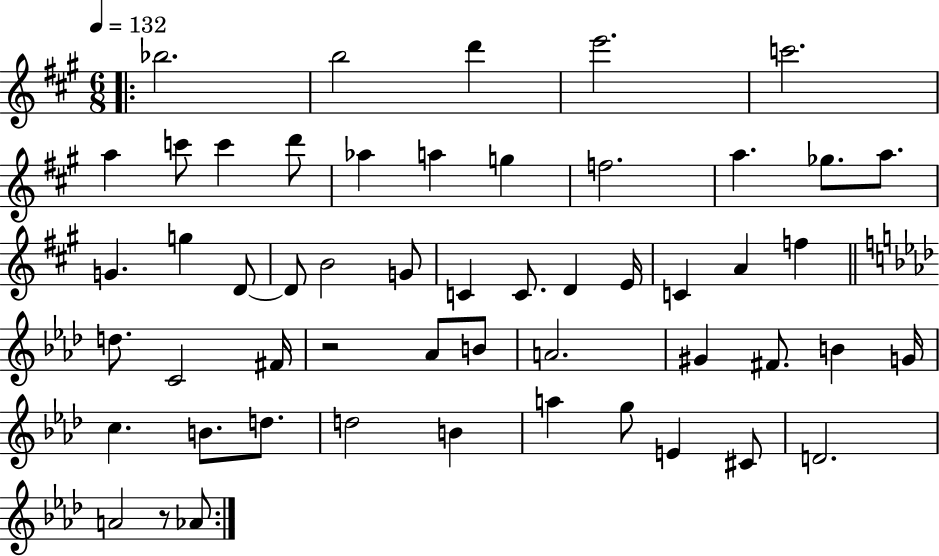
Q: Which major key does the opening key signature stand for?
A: A major